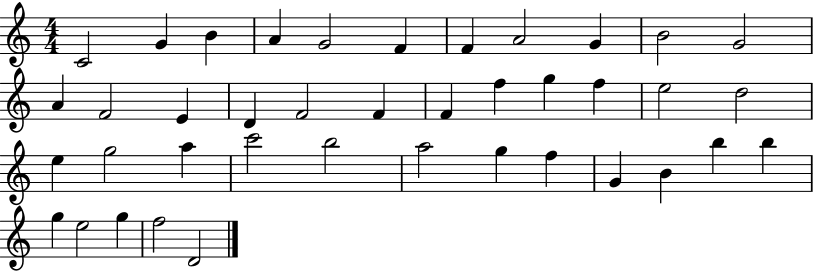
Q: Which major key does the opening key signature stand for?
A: C major